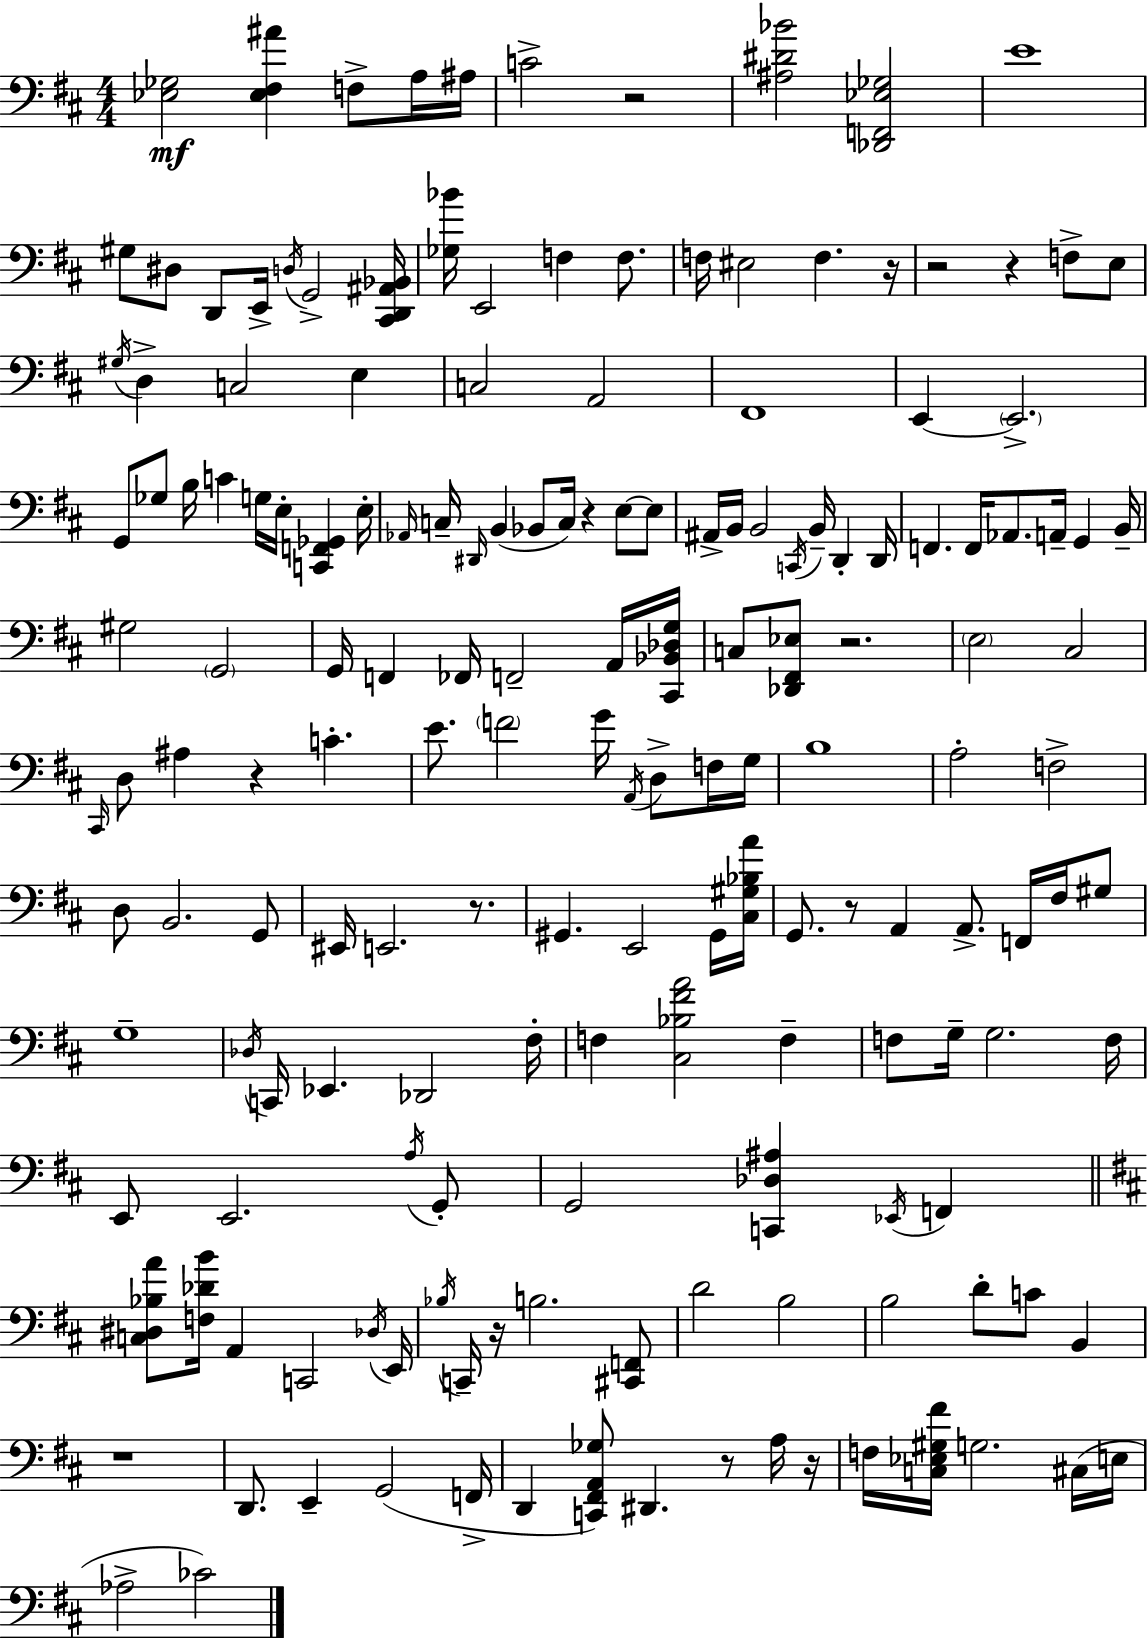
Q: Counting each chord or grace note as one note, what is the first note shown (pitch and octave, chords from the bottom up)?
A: [Eb3,Gb3]